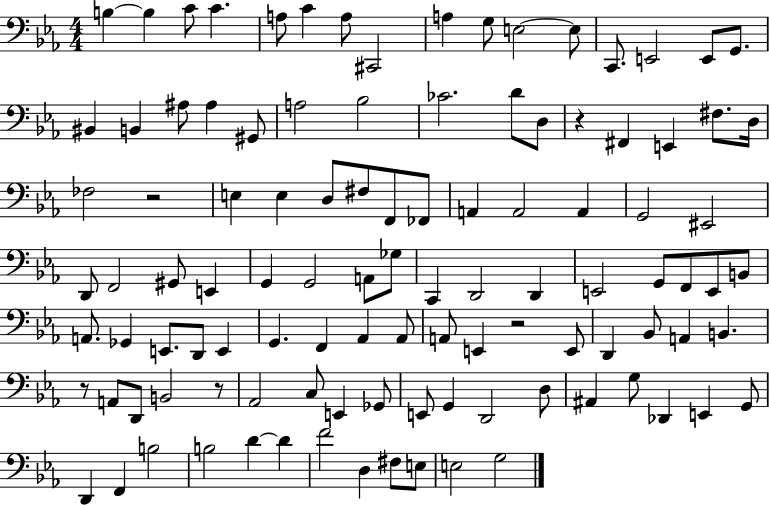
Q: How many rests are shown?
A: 5